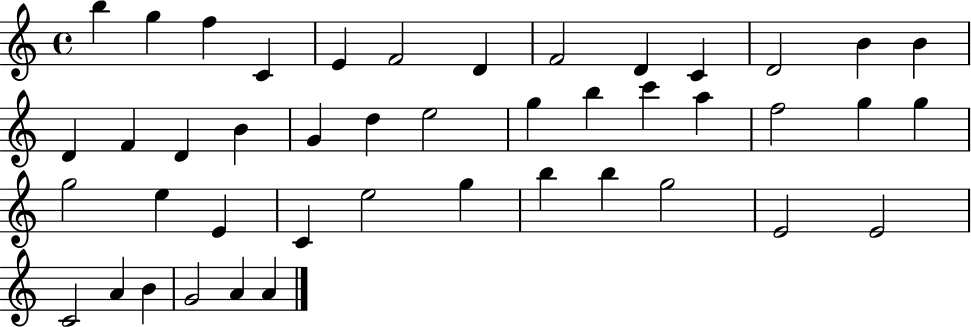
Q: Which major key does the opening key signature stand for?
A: C major